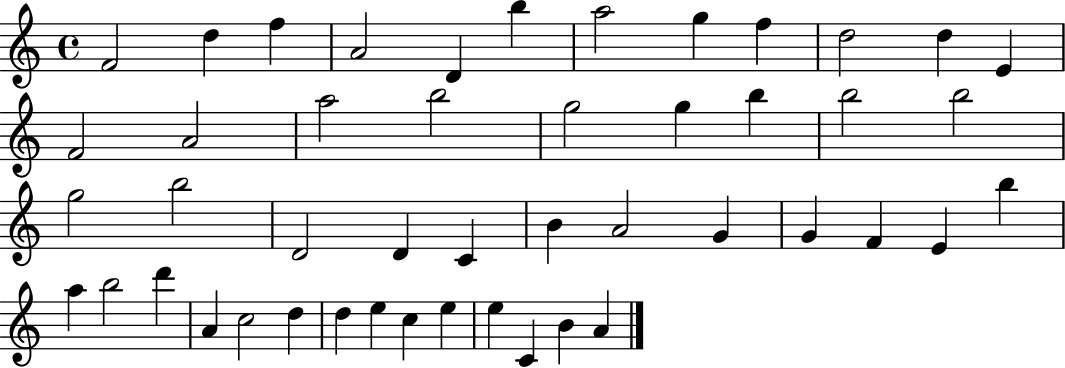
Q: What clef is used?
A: treble